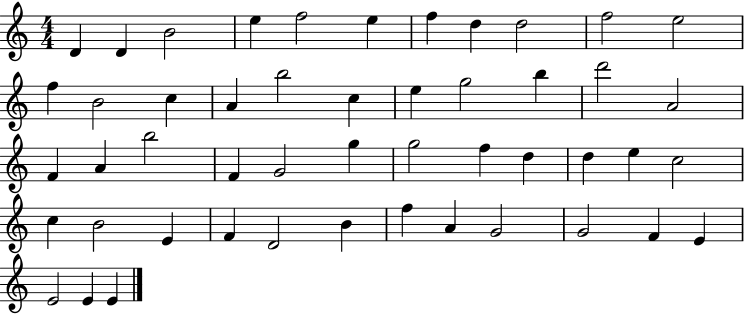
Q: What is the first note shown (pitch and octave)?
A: D4